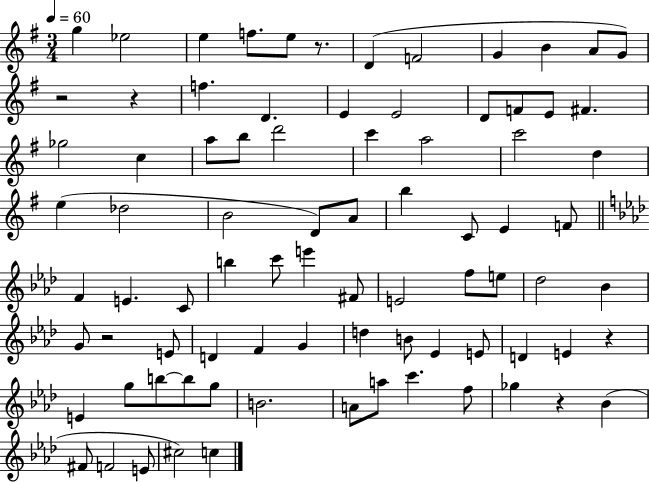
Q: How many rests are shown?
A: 6